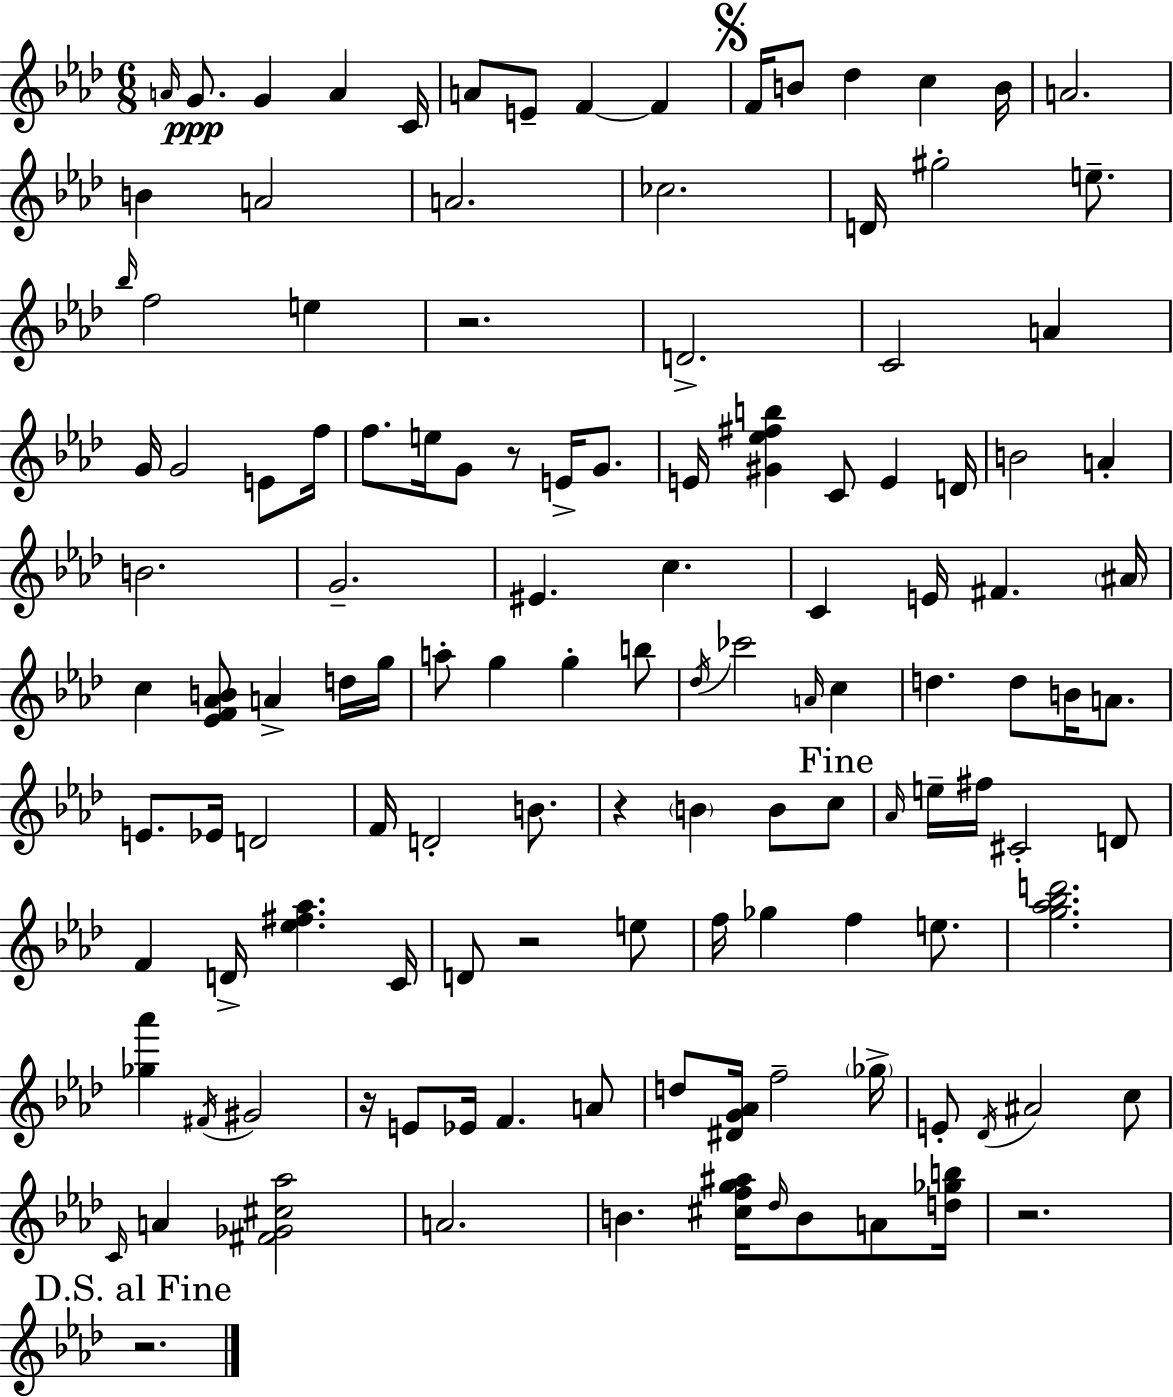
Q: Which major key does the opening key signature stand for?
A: Ab major